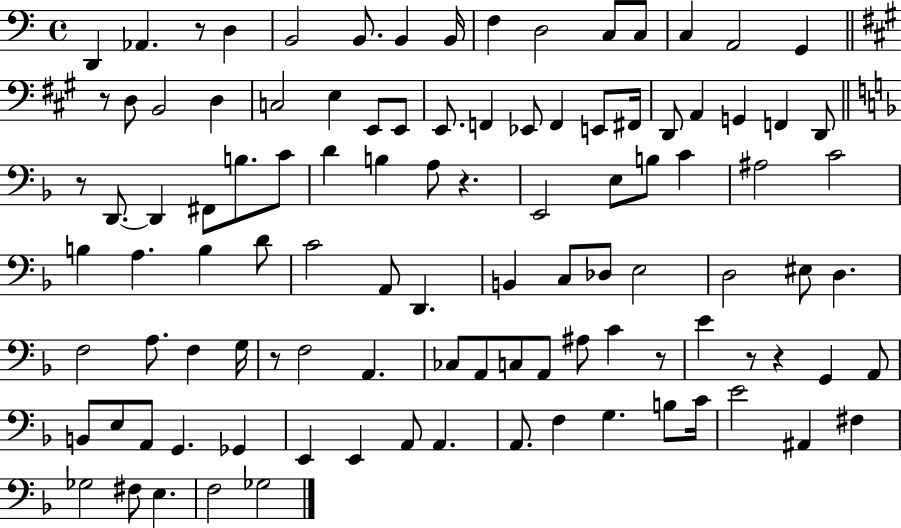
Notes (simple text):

D2/q Ab2/q. R/e D3/q B2/h B2/e. B2/q B2/s F3/q D3/h C3/e C3/e C3/q A2/h G2/q R/e D3/e B2/h D3/q C3/h E3/q E2/e E2/e E2/e. F2/q Eb2/e F2/q E2/e F#2/s D2/e A2/q G2/q F2/q D2/e R/e D2/e. D2/q F#2/e B3/e. C4/e D4/q B3/q A3/e R/q. E2/h E3/e B3/e C4/q A#3/h C4/h B3/q A3/q. B3/q D4/e C4/h A2/e D2/q. B2/q C3/e Db3/e E3/h D3/h E#3/e D3/q. F3/h A3/e. F3/q G3/s R/e F3/h A2/q. Cb3/e A2/e C3/e A2/e A#3/e C4/q R/e E4/q R/e R/q G2/q A2/e B2/e E3/e A2/e G2/q. Gb2/q E2/q E2/q A2/e A2/q. A2/e. F3/q G3/q. B3/e C4/s E4/h A#2/q F#3/q Gb3/h F#3/e E3/q. F3/h Gb3/h